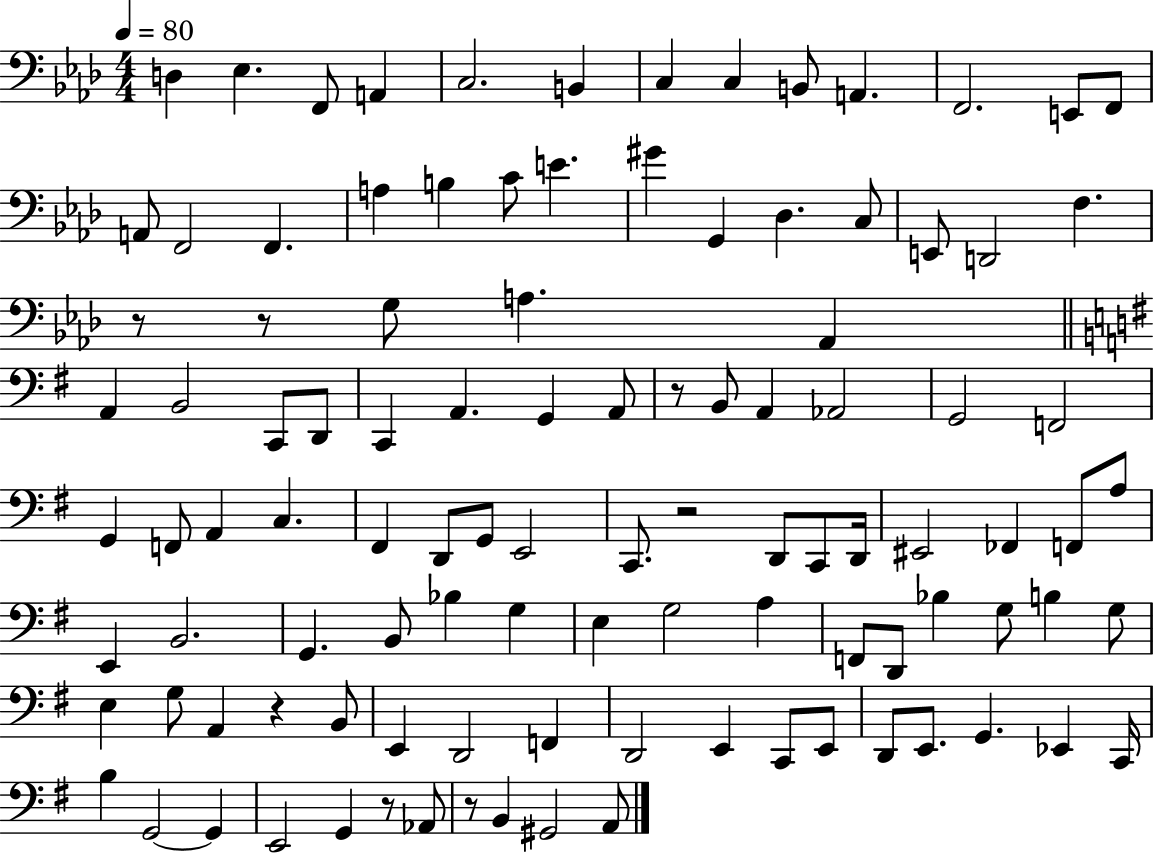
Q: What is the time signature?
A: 4/4